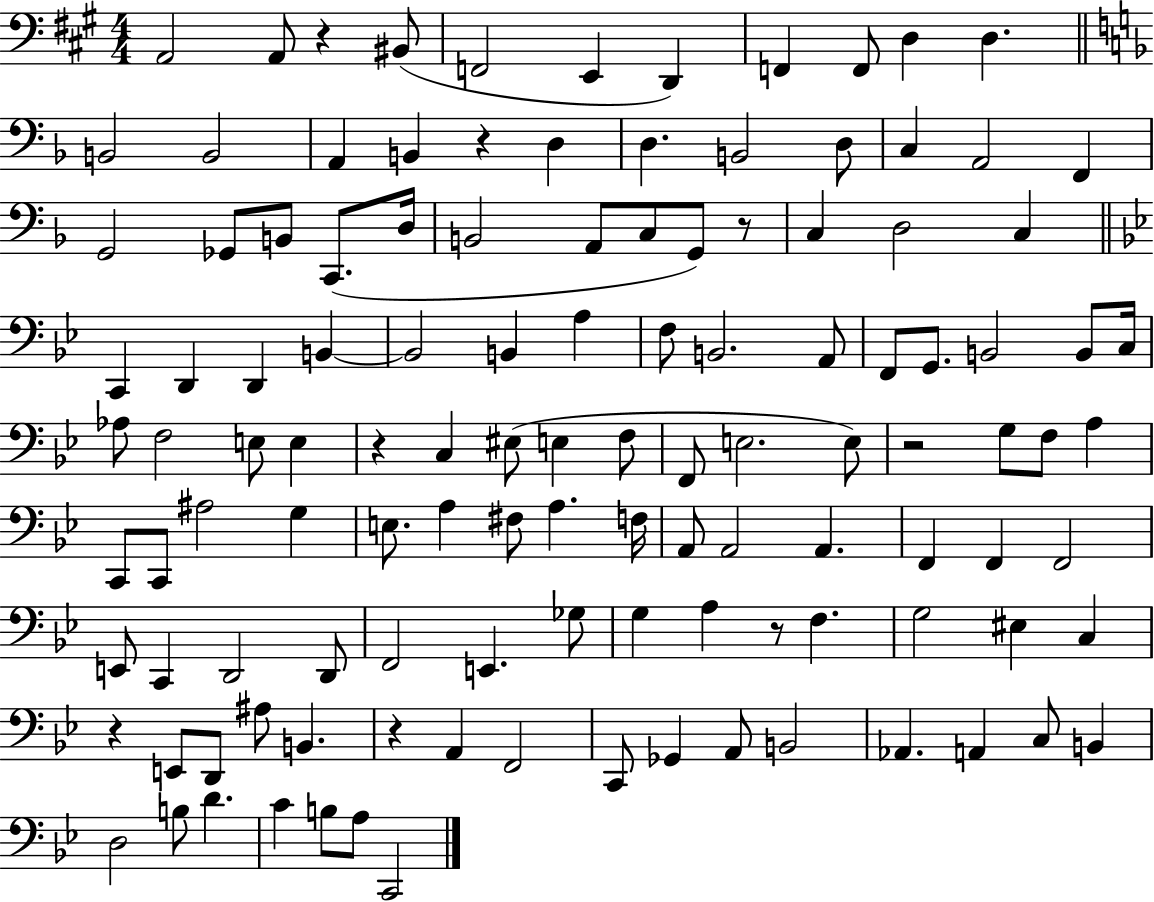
{
  \clef bass
  \numericTimeSignature
  \time 4/4
  \key a \major
  a,2 a,8 r4 bis,8( | f,2 e,4 d,4) | f,4 f,8 d4 d4. | \bar "||" \break \key d \minor b,2 b,2 | a,4 b,4 r4 d4 | d4. b,2 d8 | c4 a,2 f,4 | \break g,2 ges,8 b,8 c,8.( d16 | b,2 a,8 c8 g,8) r8 | c4 d2 c4 | \bar "||" \break \key g \minor c,4 d,4 d,4 b,4~ | b,2 b,4 a4 | f8 b,2. a,8 | f,8 g,8. b,2 b,8 c16 | \break aes8 f2 e8 e4 | r4 c4 eis8( e4 f8 | f,8 e2. e8) | r2 g8 f8 a4 | \break c,8 c,8 ais2 g4 | e8. a4 fis8 a4. f16 | a,8 a,2 a,4. | f,4 f,4 f,2 | \break e,8 c,4 d,2 d,8 | f,2 e,4. ges8 | g4 a4 r8 f4. | g2 eis4 c4 | \break r4 e,8 d,8 ais8 b,4. | r4 a,4 f,2 | c,8 ges,4 a,8 b,2 | aes,4. a,4 c8 b,4 | \break d2 b8 d'4. | c'4 b8 a8 c,2 | \bar "|."
}